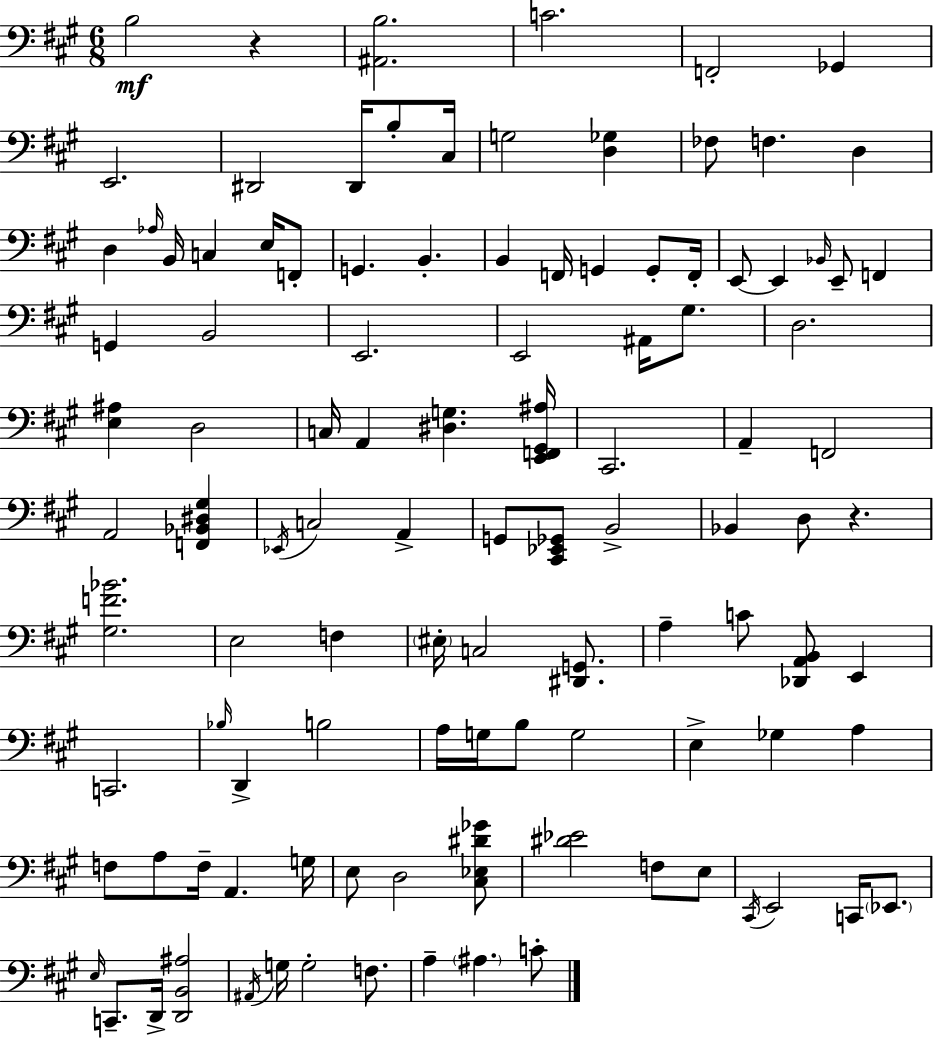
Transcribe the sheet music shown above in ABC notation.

X:1
T:
M:6/8
L:1/8
K:A clef=bass
!mf!B,4 z2 | [^A,,B,]6 | =C6 | .=F,,4 _G,,2 |
E,,6 | ^D,,4 ^D,,/2 .B, C,/2 | =G,4 [D,_G,]2 | _F, =F,3 D,2 |
D,2 {_A,/2} B,,/2 =C,2 E,/2 .=F,, | =G,,3 .B,,3 | B,,2 =F,,/2 =G,,2 .=G,, .=F,,/2 | E,,- E,,2 {_B,,/2} !tenuto!E,, =F,,2 |
=G,,2 B,,4 | E,,6 | E,,4 ^A,,/2 G,3/2 | D,6 |
[E,^A,]2 D,4 | =C,/2 A,,2 [^D,=G,]3 [E,,=F,,^G,,^A,]/2 | C,,6 | !tenuto!A,,2 =F,,4 |
A,,4 [=F,,_B,,^D,G,]2 | {/_E,,/2} =C,4 !accent!A,,2 | =G,, [C,,_E,,_G,,] !accent!B,,4 | _B,,2 D, z3 |
[G,=F_B]6 | E,4 =F,2 | .^E,/2 =C,4 [^D,,=G,,]3/2 | !tenuto!A,2 =C [_D,,A,,B,,] E,,2 |
=C,,6 | {_B,/2} !accent!D,,2 =B,4 | A,/2 =G,/2 B, =G,4 | !accent!E,2 _G,2 A,2 |
=F, A, !tenuto!=F,/2 A,,3 =G,/2 | E, D,4 [C,_E,^D_G] | [^D_E]4 =F, =E, | {/C,,/2} E,,4 =C,,/2 _E,,3/2 |
{E,/2} !tenuto!=C,,3/2 !accent!D,,/2 [D,,B,,^A,]4 | {/^A,,/2} =G,/2 .=G,4 =F,3/2 | !tenuto!A,2 ^A,3 .=C |]